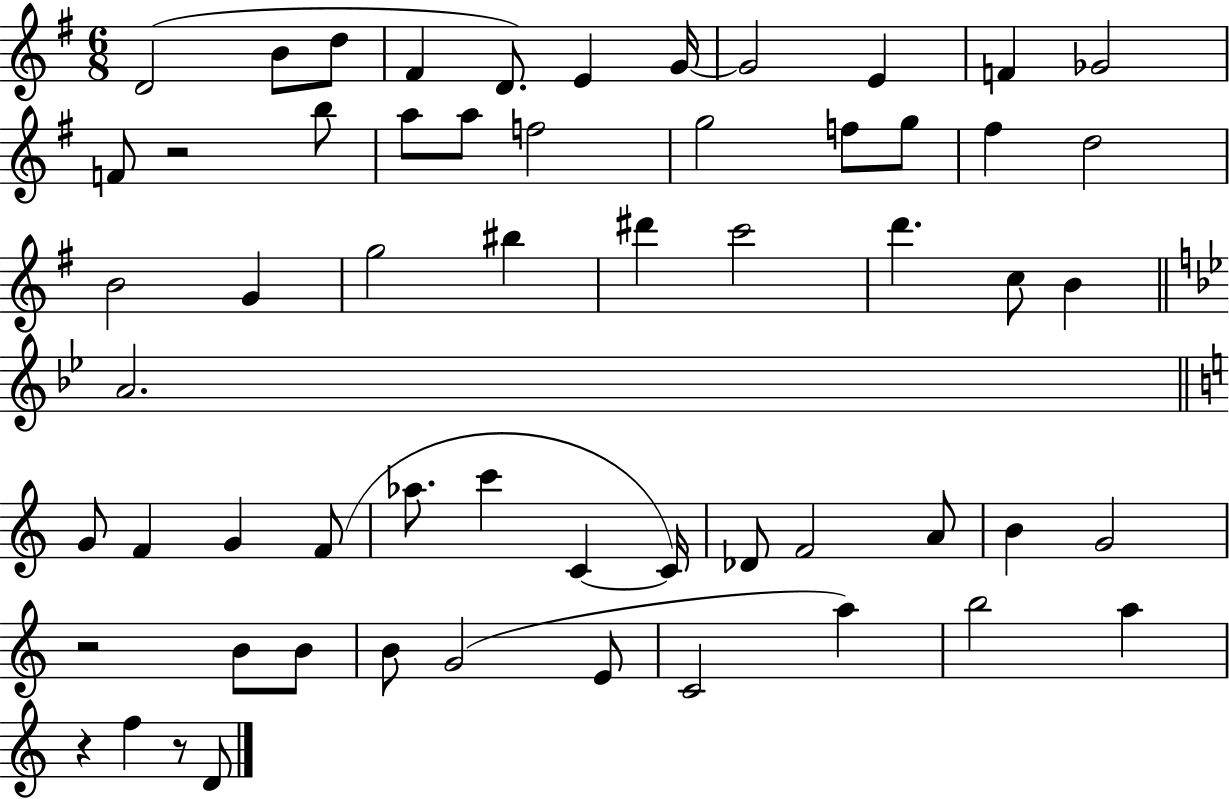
X:1
T:
M:6/8
L:1/8
K:G
(D4 B d | F2 D3/2) E2 G/2- | G4 E2 | =F2 _G4 |
=F z4 b | a a =f4 | g4 =f g | f2 d4 |
B4 G2 | g4 ^b2 | ^d'2 c'4 | d'3 c B2 ||
K:Gm
A6 ||
K:C
G F2 G2 (F | _a3/2 c'2 C2- C/2) | _D F4 A | B2 G4 |
z4 B B | B (G4 E | C4 a2) | b4 a2 |
z2 f2 z D |]